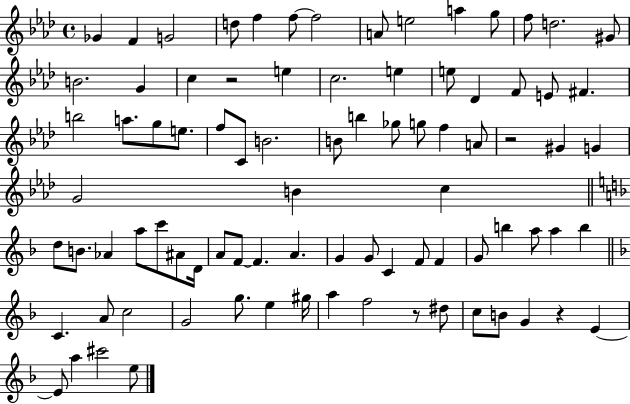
Gb4/q F4/q G4/h D5/e F5/q F5/e F5/h A4/e E5/h A5/q G5/e F5/e D5/h. G#4/e B4/h. G4/q C5/q R/h E5/q C5/h. E5/q E5/e Db4/q F4/e E4/e F#4/q. B5/h A5/e. G5/e E5/e. F5/e C4/e B4/h. B4/e B5/q Gb5/e G5/e F5/q A4/e R/h G#4/q G4/q G4/h B4/q C5/q D5/e B4/e. Ab4/q A5/e C6/e A#4/e D4/s A4/e F4/e F4/q. A4/q. G4/q G4/e C4/q F4/e F4/q G4/e B5/q A5/e A5/q B5/q C4/q. A4/e C5/h G4/h G5/e. E5/q G#5/s A5/q F5/h R/e D#5/e C5/e B4/e G4/q R/q E4/q E4/e A5/q C#6/h E5/e